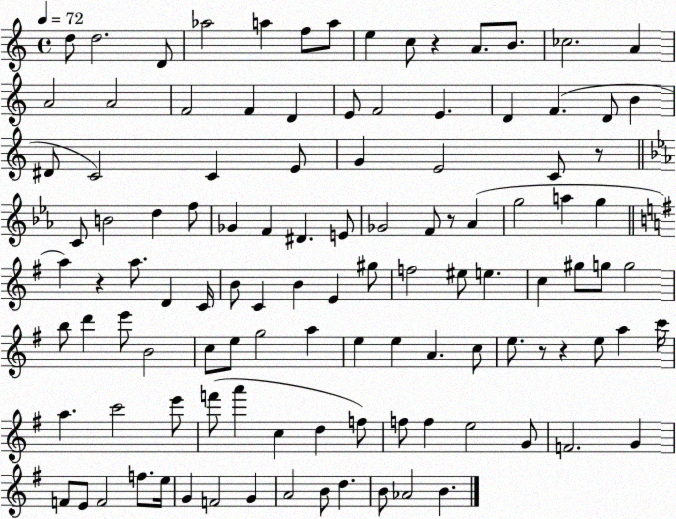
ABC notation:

X:1
T:
M:C
L:1/8
Q:1/4=72
K:C
d d6 D | _a4 =a2 f =a | e2 c z2 A3/2 B3/2 | _c6 A2 |
A4 A4 | F4 F2 D2 | E F4 E3 | D2 (F3 D B2 |
^D C4) C2 E | G2 E4 C z ||
K:Cm
C =B4 d2 f | _G2 F2 ^D3 =E | _G4 F z (A2 | g4 =a2 g2 ||
K:G
a2) z2 a3/2 D2 C/2 | B C2 B2 E2 ^g | =f4 ^e =e3 | c2 ^g =g =g4 |
b d'2 e' B4 | c e g4 a2 | e2 e2 A3 c | e3/2 z z2 e a2 c'/2 |
a3 c'4 e' | (=f' a'2 c2 d2 =f) | =f =f2 e4 G | =F6 G2 |
=F E =F4 =f3/2 e/2 | G2 =F4 G2 | A4 B d3 | B _A4 B3 |]